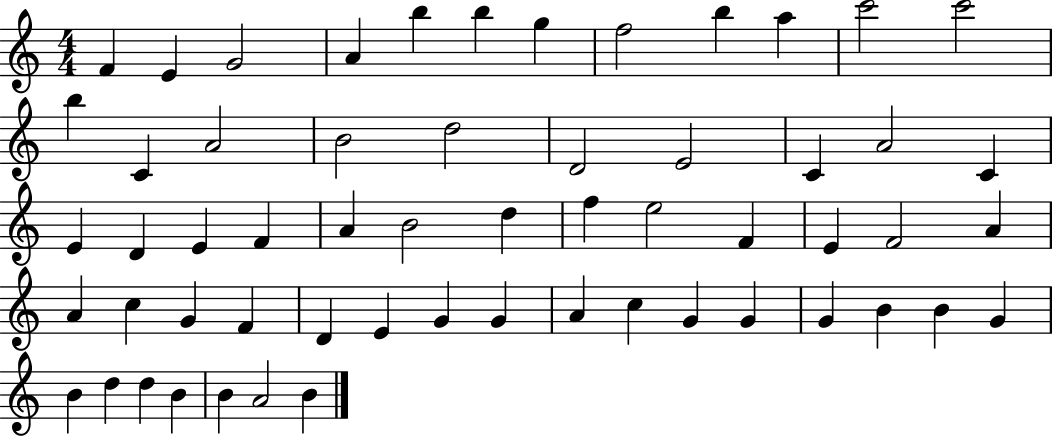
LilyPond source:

{
  \clef treble
  \numericTimeSignature
  \time 4/4
  \key c \major
  f'4 e'4 g'2 | a'4 b''4 b''4 g''4 | f''2 b''4 a''4 | c'''2 c'''2 | \break b''4 c'4 a'2 | b'2 d''2 | d'2 e'2 | c'4 a'2 c'4 | \break e'4 d'4 e'4 f'4 | a'4 b'2 d''4 | f''4 e''2 f'4 | e'4 f'2 a'4 | \break a'4 c''4 g'4 f'4 | d'4 e'4 g'4 g'4 | a'4 c''4 g'4 g'4 | g'4 b'4 b'4 g'4 | \break b'4 d''4 d''4 b'4 | b'4 a'2 b'4 | \bar "|."
}